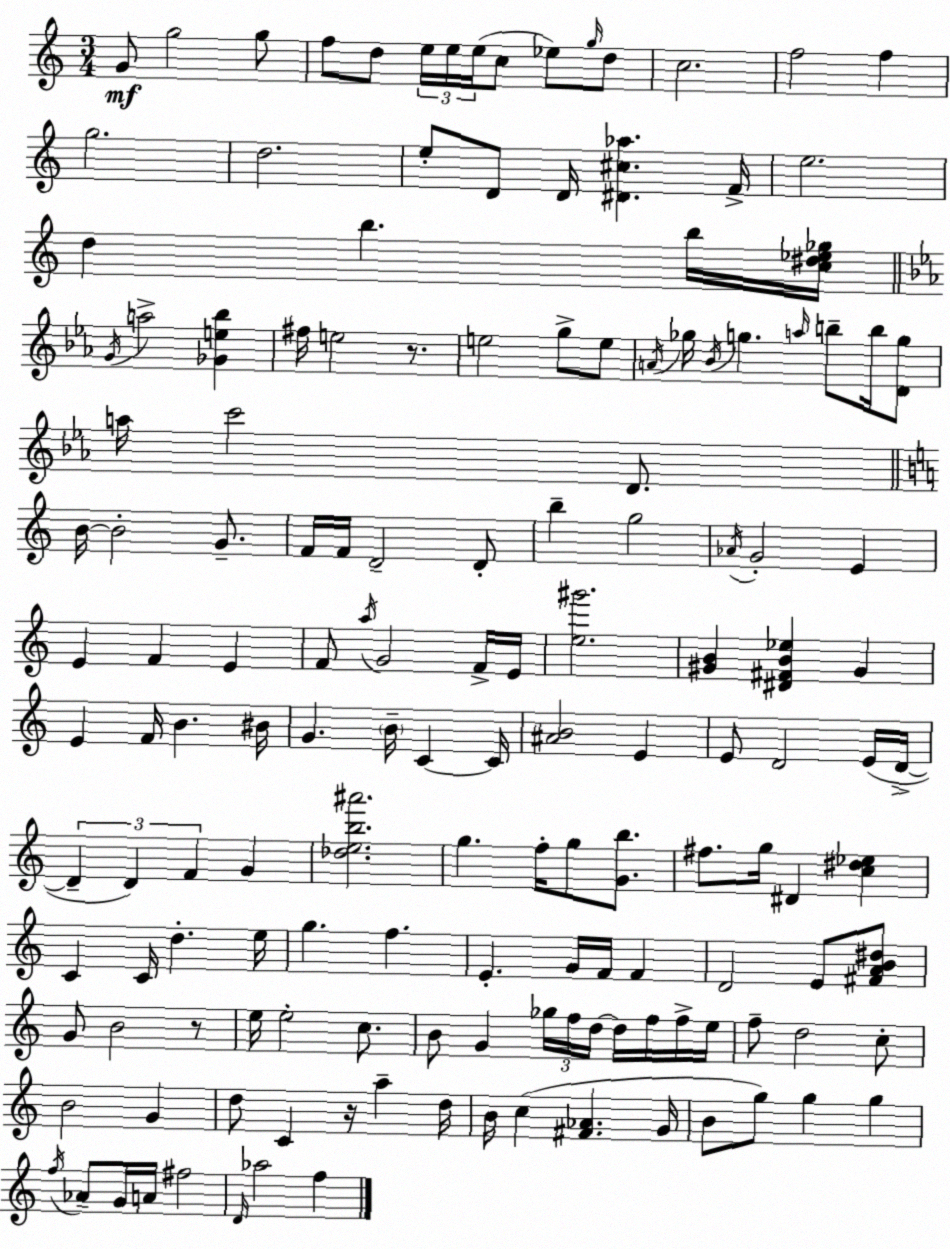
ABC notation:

X:1
T:
M:3/4
L:1/8
K:C
!mf!G g4 g | f d (3e/2 e/2 (e/2 c _e) {g/2} d | c6 | f4 f2 |
g6 | d6 | .e D D/2 [^D^c_a]3 !accent!F/2 | e6 |
d2 b3 b/2 [c^d_e_g]/2 ||
K:Eb
{/G/2} !accent!=a4 [_G=eb]2 | ^f/2 =e4 z3/2 | =e4 !accent!g =e | {/=A/2} _g/2 {/B/2} =g3 {=a/2} !tenuto!=b =b/2 [D=g] |
=a/2 c'4 D3/2 ||
K:C
B/2- .B4 !tenuto!G3/2 | F/2 F/2 !tenuto!D4 .D | !tenuto!b2 g4 | {/_A/2} .G4 E2 |
E2 F2 E2 | F {/a/2} G4 !accent!F/2 E/2 | [e^g']6 | [^GB]2 [^D^FB_e]2 ^G2 |
E2 F/2 B3 ^B/2 | G3 !tenuto!B/2 C2- C/2 | [^AB]4 E2 | E D4 (E/2 !accent!D/2- |
(3!tenuto!D2 D2) F2 G2 | [_deb^a']6 | g3 .f/2 g [Gb]3/2 | ^f3/2 g/2 ^D2 [c^d_e]2 |
C2 C/2 .d3 e/2 | g3 f3 | .E3 G/2 F/2 F2 | D4 E [^FAB^d] |
G B4 z | e/2 .e4 c3/2 | B G2 (3_g/2 f/2 d/2- d/2 f/2 !accent!f/2 e/2 | !tenuto!f d4 .c |
B4 G2 | d C2 z/2 !tenuto!a2 d/2 | B/2 (c2 [^F_A]3 G/2 | B g) g2 g2 |
{/f/2} !tenuto!_A G/2 =A/2 ^f4 | {D/2} _a4 f2 |]